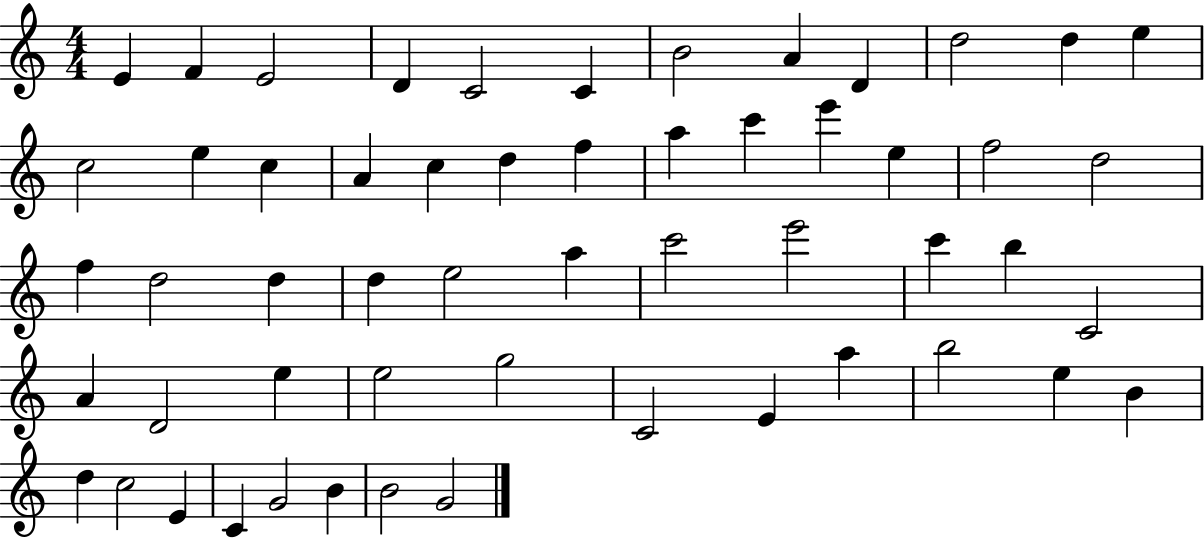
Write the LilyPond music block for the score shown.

{
  \clef treble
  \numericTimeSignature
  \time 4/4
  \key c \major
  e'4 f'4 e'2 | d'4 c'2 c'4 | b'2 a'4 d'4 | d''2 d''4 e''4 | \break c''2 e''4 c''4 | a'4 c''4 d''4 f''4 | a''4 c'''4 e'''4 e''4 | f''2 d''2 | \break f''4 d''2 d''4 | d''4 e''2 a''4 | c'''2 e'''2 | c'''4 b''4 c'2 | \break a'4 d'2 e''4 | e''2 g''2 | c'2 e'4 a''4 | b''2 e''4 b'4 | \break d''4 c''2 e'4 | c'4 g'2 b'4 | b'2 g'2 | \bar "|."
}